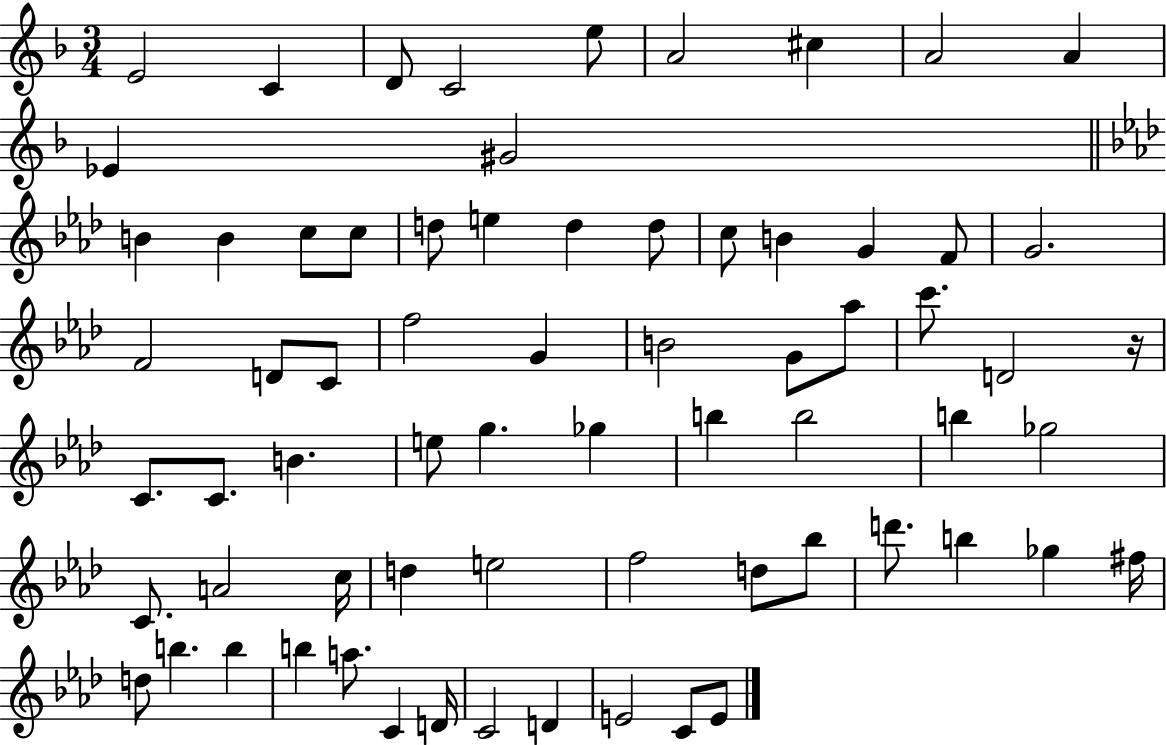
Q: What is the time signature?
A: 3/4